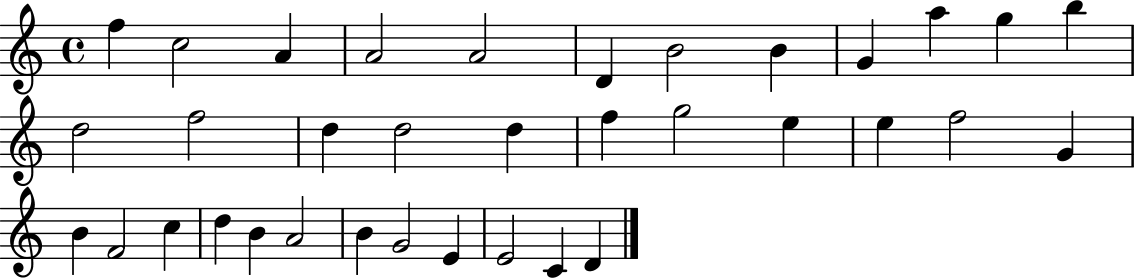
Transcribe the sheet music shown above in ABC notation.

X:1
T:
M:C
L:1/8
K:C
f2 c4 A2 | A4 A4 | D2 B4 B2 | G2 a2 g2 b2 |
d4 f4 | d2 d4 d2 | f2 g4 e2 | e2 f4 G2 |
B2 F4 c2 | d2 B2 A4 | B2 G4 E2 | E4 C2 D2 |]